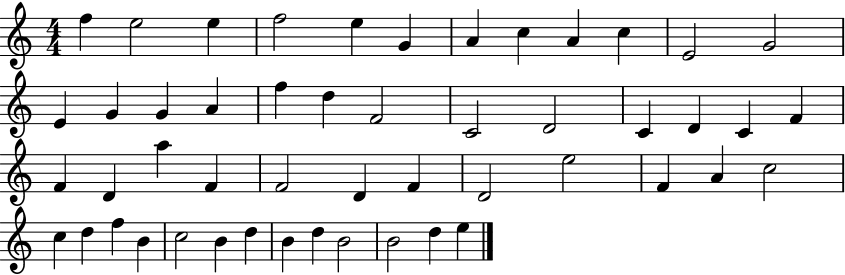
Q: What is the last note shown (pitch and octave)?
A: E5